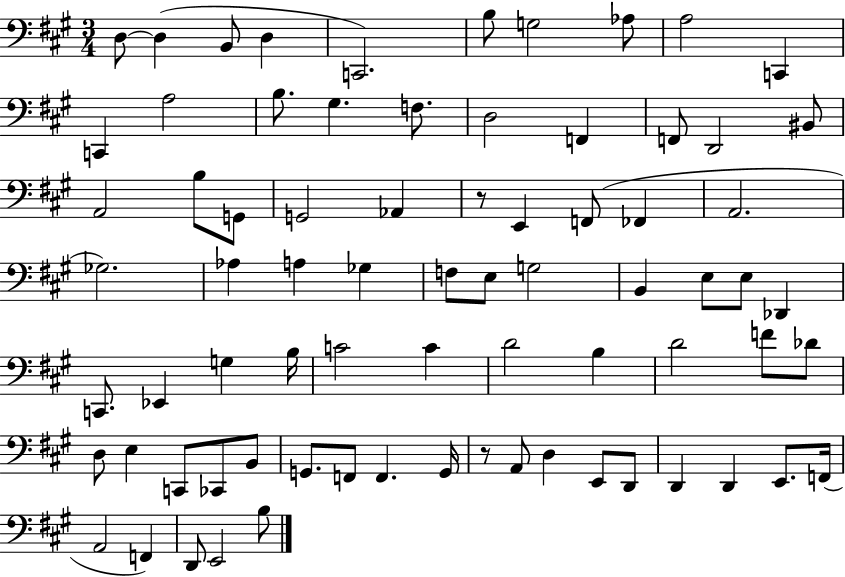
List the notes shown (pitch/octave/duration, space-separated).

D3/e D3/q B2/e D3/q C2/h. B3/e G3/h Ab3/e A3/h C2/q C2/q A3/h B3/e. G#3/q. F3/e. D3/h F2/q F2/e D2/h B#2/e A2/h B3/e G2/e G2/h Ab2/q R/e E2/q F2/e Fb2/q A2/h. Gb3/h. Ab3/q A3/q Gb3/q F3/e E3/e G3/h B2/q E3/e E3/e Db2/q C2/e. Eb2/q G3/q B3/s C4/h C4/q D4/h B3/q D4/h F4/e Db4/e D3/e E3/q C2/e Cb2/e B2/e G2/e. F2/e F2/q. G2/s R/e A2/e D3/q E2/e D2/e D2/q D2/q E2/e. F2/s A2/h F2/q D2/e E2/h B3/e